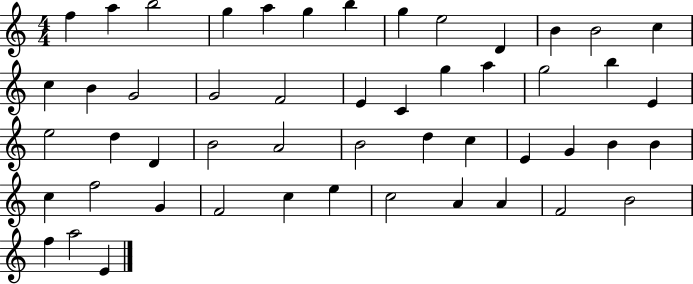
X:1
T:
M:4/4
L:1/8
K:C
f2 a2 b4 | g2 a2 g2 b2 | g2 e4 D2 | B2 B4 c2 |
c2 B2 G4 | G4 F4 | E2 C2 g2 a2 | g4 b2 E2 |
e4 d2 D2 | B4 A4 | B4 d2 c2 | E2 G2 B2 B2 |
c2 f4 G2 | F4 c2 e2 | c4 A2 A2 | F4 B4 |
f2 a4 E2 |]